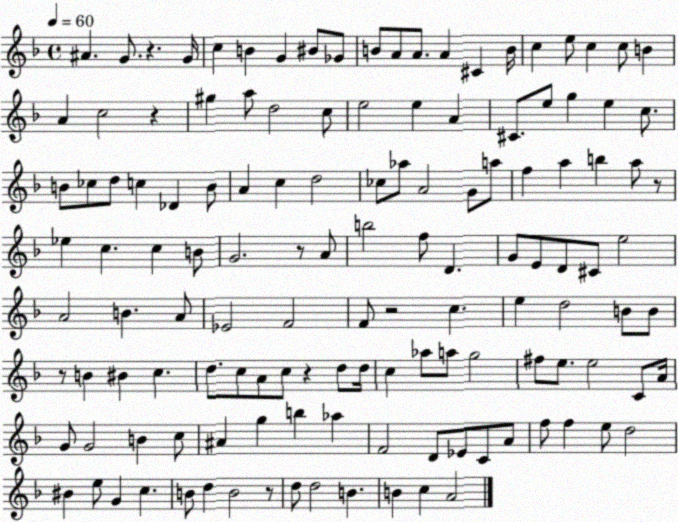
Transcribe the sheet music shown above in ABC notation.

X:1
T:
M:C
L:1/8
Q:1/4=60
K:F
^A3 G3/2 z3 G/2 | c2 =B2 G2 ^B _G | =B A A3/2 A2 ^C2 =B/2 | c2 e c2 c =B2 |
A2 c4 z2 | ^g2 a d4 c | e4 e2 A2 | ^C3/2 e g2 e2 =c3/2 |
=B _c d =c2 _D2 =B | A2 c2 d4 | _c _a =A4 G =a | f2 a2 =b2 a z |
_e2 c3 c2 =B | G6 z A | =b4 f D3 | G E D ^C e4 |
A4 =B3 A | _E4 F4 | F z4 c3 | e2 d4 =B =B |
z =B2 ^B2 c3 | d3/2 c A c z2 d d/2 | c2 _a =a g4 | ^f e3/2 e4 C A/2 |
G G4 =B2 c | ^A2 g2 =b2 _a2 | F4 D _E C A | f f2 e d4 |
^B2 e G2 c3 | =B d2 =B4 z | d d4 =B3 | =B2 c2 A4 |]